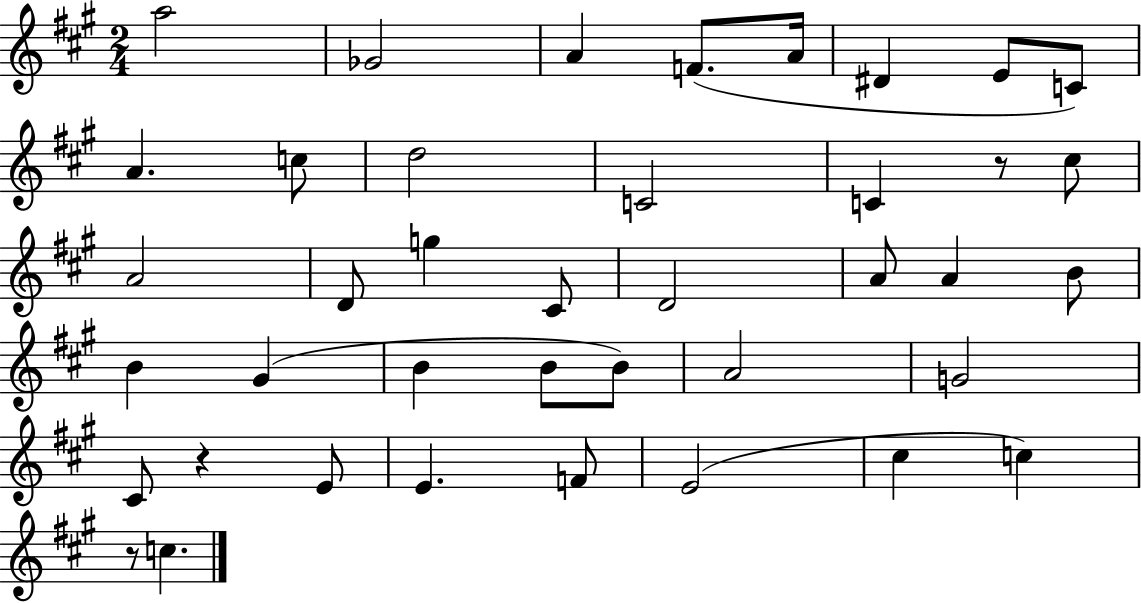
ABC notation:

X:1
T:
M:2/4
L:1/8
K:A
a4 | _G4 | A2 (=F3/2 A/2 | ^D2 E =C) |
A3 =c | d4 | =C4 | =C2 z ^c |
A4 | D =g2 C | D4 | A A2 B |
B2 (G2 | B2 B B) | A4 | =G4 |
C z2 E | E3 =F | (E4 | c2 =c2) |
z =c3 |]